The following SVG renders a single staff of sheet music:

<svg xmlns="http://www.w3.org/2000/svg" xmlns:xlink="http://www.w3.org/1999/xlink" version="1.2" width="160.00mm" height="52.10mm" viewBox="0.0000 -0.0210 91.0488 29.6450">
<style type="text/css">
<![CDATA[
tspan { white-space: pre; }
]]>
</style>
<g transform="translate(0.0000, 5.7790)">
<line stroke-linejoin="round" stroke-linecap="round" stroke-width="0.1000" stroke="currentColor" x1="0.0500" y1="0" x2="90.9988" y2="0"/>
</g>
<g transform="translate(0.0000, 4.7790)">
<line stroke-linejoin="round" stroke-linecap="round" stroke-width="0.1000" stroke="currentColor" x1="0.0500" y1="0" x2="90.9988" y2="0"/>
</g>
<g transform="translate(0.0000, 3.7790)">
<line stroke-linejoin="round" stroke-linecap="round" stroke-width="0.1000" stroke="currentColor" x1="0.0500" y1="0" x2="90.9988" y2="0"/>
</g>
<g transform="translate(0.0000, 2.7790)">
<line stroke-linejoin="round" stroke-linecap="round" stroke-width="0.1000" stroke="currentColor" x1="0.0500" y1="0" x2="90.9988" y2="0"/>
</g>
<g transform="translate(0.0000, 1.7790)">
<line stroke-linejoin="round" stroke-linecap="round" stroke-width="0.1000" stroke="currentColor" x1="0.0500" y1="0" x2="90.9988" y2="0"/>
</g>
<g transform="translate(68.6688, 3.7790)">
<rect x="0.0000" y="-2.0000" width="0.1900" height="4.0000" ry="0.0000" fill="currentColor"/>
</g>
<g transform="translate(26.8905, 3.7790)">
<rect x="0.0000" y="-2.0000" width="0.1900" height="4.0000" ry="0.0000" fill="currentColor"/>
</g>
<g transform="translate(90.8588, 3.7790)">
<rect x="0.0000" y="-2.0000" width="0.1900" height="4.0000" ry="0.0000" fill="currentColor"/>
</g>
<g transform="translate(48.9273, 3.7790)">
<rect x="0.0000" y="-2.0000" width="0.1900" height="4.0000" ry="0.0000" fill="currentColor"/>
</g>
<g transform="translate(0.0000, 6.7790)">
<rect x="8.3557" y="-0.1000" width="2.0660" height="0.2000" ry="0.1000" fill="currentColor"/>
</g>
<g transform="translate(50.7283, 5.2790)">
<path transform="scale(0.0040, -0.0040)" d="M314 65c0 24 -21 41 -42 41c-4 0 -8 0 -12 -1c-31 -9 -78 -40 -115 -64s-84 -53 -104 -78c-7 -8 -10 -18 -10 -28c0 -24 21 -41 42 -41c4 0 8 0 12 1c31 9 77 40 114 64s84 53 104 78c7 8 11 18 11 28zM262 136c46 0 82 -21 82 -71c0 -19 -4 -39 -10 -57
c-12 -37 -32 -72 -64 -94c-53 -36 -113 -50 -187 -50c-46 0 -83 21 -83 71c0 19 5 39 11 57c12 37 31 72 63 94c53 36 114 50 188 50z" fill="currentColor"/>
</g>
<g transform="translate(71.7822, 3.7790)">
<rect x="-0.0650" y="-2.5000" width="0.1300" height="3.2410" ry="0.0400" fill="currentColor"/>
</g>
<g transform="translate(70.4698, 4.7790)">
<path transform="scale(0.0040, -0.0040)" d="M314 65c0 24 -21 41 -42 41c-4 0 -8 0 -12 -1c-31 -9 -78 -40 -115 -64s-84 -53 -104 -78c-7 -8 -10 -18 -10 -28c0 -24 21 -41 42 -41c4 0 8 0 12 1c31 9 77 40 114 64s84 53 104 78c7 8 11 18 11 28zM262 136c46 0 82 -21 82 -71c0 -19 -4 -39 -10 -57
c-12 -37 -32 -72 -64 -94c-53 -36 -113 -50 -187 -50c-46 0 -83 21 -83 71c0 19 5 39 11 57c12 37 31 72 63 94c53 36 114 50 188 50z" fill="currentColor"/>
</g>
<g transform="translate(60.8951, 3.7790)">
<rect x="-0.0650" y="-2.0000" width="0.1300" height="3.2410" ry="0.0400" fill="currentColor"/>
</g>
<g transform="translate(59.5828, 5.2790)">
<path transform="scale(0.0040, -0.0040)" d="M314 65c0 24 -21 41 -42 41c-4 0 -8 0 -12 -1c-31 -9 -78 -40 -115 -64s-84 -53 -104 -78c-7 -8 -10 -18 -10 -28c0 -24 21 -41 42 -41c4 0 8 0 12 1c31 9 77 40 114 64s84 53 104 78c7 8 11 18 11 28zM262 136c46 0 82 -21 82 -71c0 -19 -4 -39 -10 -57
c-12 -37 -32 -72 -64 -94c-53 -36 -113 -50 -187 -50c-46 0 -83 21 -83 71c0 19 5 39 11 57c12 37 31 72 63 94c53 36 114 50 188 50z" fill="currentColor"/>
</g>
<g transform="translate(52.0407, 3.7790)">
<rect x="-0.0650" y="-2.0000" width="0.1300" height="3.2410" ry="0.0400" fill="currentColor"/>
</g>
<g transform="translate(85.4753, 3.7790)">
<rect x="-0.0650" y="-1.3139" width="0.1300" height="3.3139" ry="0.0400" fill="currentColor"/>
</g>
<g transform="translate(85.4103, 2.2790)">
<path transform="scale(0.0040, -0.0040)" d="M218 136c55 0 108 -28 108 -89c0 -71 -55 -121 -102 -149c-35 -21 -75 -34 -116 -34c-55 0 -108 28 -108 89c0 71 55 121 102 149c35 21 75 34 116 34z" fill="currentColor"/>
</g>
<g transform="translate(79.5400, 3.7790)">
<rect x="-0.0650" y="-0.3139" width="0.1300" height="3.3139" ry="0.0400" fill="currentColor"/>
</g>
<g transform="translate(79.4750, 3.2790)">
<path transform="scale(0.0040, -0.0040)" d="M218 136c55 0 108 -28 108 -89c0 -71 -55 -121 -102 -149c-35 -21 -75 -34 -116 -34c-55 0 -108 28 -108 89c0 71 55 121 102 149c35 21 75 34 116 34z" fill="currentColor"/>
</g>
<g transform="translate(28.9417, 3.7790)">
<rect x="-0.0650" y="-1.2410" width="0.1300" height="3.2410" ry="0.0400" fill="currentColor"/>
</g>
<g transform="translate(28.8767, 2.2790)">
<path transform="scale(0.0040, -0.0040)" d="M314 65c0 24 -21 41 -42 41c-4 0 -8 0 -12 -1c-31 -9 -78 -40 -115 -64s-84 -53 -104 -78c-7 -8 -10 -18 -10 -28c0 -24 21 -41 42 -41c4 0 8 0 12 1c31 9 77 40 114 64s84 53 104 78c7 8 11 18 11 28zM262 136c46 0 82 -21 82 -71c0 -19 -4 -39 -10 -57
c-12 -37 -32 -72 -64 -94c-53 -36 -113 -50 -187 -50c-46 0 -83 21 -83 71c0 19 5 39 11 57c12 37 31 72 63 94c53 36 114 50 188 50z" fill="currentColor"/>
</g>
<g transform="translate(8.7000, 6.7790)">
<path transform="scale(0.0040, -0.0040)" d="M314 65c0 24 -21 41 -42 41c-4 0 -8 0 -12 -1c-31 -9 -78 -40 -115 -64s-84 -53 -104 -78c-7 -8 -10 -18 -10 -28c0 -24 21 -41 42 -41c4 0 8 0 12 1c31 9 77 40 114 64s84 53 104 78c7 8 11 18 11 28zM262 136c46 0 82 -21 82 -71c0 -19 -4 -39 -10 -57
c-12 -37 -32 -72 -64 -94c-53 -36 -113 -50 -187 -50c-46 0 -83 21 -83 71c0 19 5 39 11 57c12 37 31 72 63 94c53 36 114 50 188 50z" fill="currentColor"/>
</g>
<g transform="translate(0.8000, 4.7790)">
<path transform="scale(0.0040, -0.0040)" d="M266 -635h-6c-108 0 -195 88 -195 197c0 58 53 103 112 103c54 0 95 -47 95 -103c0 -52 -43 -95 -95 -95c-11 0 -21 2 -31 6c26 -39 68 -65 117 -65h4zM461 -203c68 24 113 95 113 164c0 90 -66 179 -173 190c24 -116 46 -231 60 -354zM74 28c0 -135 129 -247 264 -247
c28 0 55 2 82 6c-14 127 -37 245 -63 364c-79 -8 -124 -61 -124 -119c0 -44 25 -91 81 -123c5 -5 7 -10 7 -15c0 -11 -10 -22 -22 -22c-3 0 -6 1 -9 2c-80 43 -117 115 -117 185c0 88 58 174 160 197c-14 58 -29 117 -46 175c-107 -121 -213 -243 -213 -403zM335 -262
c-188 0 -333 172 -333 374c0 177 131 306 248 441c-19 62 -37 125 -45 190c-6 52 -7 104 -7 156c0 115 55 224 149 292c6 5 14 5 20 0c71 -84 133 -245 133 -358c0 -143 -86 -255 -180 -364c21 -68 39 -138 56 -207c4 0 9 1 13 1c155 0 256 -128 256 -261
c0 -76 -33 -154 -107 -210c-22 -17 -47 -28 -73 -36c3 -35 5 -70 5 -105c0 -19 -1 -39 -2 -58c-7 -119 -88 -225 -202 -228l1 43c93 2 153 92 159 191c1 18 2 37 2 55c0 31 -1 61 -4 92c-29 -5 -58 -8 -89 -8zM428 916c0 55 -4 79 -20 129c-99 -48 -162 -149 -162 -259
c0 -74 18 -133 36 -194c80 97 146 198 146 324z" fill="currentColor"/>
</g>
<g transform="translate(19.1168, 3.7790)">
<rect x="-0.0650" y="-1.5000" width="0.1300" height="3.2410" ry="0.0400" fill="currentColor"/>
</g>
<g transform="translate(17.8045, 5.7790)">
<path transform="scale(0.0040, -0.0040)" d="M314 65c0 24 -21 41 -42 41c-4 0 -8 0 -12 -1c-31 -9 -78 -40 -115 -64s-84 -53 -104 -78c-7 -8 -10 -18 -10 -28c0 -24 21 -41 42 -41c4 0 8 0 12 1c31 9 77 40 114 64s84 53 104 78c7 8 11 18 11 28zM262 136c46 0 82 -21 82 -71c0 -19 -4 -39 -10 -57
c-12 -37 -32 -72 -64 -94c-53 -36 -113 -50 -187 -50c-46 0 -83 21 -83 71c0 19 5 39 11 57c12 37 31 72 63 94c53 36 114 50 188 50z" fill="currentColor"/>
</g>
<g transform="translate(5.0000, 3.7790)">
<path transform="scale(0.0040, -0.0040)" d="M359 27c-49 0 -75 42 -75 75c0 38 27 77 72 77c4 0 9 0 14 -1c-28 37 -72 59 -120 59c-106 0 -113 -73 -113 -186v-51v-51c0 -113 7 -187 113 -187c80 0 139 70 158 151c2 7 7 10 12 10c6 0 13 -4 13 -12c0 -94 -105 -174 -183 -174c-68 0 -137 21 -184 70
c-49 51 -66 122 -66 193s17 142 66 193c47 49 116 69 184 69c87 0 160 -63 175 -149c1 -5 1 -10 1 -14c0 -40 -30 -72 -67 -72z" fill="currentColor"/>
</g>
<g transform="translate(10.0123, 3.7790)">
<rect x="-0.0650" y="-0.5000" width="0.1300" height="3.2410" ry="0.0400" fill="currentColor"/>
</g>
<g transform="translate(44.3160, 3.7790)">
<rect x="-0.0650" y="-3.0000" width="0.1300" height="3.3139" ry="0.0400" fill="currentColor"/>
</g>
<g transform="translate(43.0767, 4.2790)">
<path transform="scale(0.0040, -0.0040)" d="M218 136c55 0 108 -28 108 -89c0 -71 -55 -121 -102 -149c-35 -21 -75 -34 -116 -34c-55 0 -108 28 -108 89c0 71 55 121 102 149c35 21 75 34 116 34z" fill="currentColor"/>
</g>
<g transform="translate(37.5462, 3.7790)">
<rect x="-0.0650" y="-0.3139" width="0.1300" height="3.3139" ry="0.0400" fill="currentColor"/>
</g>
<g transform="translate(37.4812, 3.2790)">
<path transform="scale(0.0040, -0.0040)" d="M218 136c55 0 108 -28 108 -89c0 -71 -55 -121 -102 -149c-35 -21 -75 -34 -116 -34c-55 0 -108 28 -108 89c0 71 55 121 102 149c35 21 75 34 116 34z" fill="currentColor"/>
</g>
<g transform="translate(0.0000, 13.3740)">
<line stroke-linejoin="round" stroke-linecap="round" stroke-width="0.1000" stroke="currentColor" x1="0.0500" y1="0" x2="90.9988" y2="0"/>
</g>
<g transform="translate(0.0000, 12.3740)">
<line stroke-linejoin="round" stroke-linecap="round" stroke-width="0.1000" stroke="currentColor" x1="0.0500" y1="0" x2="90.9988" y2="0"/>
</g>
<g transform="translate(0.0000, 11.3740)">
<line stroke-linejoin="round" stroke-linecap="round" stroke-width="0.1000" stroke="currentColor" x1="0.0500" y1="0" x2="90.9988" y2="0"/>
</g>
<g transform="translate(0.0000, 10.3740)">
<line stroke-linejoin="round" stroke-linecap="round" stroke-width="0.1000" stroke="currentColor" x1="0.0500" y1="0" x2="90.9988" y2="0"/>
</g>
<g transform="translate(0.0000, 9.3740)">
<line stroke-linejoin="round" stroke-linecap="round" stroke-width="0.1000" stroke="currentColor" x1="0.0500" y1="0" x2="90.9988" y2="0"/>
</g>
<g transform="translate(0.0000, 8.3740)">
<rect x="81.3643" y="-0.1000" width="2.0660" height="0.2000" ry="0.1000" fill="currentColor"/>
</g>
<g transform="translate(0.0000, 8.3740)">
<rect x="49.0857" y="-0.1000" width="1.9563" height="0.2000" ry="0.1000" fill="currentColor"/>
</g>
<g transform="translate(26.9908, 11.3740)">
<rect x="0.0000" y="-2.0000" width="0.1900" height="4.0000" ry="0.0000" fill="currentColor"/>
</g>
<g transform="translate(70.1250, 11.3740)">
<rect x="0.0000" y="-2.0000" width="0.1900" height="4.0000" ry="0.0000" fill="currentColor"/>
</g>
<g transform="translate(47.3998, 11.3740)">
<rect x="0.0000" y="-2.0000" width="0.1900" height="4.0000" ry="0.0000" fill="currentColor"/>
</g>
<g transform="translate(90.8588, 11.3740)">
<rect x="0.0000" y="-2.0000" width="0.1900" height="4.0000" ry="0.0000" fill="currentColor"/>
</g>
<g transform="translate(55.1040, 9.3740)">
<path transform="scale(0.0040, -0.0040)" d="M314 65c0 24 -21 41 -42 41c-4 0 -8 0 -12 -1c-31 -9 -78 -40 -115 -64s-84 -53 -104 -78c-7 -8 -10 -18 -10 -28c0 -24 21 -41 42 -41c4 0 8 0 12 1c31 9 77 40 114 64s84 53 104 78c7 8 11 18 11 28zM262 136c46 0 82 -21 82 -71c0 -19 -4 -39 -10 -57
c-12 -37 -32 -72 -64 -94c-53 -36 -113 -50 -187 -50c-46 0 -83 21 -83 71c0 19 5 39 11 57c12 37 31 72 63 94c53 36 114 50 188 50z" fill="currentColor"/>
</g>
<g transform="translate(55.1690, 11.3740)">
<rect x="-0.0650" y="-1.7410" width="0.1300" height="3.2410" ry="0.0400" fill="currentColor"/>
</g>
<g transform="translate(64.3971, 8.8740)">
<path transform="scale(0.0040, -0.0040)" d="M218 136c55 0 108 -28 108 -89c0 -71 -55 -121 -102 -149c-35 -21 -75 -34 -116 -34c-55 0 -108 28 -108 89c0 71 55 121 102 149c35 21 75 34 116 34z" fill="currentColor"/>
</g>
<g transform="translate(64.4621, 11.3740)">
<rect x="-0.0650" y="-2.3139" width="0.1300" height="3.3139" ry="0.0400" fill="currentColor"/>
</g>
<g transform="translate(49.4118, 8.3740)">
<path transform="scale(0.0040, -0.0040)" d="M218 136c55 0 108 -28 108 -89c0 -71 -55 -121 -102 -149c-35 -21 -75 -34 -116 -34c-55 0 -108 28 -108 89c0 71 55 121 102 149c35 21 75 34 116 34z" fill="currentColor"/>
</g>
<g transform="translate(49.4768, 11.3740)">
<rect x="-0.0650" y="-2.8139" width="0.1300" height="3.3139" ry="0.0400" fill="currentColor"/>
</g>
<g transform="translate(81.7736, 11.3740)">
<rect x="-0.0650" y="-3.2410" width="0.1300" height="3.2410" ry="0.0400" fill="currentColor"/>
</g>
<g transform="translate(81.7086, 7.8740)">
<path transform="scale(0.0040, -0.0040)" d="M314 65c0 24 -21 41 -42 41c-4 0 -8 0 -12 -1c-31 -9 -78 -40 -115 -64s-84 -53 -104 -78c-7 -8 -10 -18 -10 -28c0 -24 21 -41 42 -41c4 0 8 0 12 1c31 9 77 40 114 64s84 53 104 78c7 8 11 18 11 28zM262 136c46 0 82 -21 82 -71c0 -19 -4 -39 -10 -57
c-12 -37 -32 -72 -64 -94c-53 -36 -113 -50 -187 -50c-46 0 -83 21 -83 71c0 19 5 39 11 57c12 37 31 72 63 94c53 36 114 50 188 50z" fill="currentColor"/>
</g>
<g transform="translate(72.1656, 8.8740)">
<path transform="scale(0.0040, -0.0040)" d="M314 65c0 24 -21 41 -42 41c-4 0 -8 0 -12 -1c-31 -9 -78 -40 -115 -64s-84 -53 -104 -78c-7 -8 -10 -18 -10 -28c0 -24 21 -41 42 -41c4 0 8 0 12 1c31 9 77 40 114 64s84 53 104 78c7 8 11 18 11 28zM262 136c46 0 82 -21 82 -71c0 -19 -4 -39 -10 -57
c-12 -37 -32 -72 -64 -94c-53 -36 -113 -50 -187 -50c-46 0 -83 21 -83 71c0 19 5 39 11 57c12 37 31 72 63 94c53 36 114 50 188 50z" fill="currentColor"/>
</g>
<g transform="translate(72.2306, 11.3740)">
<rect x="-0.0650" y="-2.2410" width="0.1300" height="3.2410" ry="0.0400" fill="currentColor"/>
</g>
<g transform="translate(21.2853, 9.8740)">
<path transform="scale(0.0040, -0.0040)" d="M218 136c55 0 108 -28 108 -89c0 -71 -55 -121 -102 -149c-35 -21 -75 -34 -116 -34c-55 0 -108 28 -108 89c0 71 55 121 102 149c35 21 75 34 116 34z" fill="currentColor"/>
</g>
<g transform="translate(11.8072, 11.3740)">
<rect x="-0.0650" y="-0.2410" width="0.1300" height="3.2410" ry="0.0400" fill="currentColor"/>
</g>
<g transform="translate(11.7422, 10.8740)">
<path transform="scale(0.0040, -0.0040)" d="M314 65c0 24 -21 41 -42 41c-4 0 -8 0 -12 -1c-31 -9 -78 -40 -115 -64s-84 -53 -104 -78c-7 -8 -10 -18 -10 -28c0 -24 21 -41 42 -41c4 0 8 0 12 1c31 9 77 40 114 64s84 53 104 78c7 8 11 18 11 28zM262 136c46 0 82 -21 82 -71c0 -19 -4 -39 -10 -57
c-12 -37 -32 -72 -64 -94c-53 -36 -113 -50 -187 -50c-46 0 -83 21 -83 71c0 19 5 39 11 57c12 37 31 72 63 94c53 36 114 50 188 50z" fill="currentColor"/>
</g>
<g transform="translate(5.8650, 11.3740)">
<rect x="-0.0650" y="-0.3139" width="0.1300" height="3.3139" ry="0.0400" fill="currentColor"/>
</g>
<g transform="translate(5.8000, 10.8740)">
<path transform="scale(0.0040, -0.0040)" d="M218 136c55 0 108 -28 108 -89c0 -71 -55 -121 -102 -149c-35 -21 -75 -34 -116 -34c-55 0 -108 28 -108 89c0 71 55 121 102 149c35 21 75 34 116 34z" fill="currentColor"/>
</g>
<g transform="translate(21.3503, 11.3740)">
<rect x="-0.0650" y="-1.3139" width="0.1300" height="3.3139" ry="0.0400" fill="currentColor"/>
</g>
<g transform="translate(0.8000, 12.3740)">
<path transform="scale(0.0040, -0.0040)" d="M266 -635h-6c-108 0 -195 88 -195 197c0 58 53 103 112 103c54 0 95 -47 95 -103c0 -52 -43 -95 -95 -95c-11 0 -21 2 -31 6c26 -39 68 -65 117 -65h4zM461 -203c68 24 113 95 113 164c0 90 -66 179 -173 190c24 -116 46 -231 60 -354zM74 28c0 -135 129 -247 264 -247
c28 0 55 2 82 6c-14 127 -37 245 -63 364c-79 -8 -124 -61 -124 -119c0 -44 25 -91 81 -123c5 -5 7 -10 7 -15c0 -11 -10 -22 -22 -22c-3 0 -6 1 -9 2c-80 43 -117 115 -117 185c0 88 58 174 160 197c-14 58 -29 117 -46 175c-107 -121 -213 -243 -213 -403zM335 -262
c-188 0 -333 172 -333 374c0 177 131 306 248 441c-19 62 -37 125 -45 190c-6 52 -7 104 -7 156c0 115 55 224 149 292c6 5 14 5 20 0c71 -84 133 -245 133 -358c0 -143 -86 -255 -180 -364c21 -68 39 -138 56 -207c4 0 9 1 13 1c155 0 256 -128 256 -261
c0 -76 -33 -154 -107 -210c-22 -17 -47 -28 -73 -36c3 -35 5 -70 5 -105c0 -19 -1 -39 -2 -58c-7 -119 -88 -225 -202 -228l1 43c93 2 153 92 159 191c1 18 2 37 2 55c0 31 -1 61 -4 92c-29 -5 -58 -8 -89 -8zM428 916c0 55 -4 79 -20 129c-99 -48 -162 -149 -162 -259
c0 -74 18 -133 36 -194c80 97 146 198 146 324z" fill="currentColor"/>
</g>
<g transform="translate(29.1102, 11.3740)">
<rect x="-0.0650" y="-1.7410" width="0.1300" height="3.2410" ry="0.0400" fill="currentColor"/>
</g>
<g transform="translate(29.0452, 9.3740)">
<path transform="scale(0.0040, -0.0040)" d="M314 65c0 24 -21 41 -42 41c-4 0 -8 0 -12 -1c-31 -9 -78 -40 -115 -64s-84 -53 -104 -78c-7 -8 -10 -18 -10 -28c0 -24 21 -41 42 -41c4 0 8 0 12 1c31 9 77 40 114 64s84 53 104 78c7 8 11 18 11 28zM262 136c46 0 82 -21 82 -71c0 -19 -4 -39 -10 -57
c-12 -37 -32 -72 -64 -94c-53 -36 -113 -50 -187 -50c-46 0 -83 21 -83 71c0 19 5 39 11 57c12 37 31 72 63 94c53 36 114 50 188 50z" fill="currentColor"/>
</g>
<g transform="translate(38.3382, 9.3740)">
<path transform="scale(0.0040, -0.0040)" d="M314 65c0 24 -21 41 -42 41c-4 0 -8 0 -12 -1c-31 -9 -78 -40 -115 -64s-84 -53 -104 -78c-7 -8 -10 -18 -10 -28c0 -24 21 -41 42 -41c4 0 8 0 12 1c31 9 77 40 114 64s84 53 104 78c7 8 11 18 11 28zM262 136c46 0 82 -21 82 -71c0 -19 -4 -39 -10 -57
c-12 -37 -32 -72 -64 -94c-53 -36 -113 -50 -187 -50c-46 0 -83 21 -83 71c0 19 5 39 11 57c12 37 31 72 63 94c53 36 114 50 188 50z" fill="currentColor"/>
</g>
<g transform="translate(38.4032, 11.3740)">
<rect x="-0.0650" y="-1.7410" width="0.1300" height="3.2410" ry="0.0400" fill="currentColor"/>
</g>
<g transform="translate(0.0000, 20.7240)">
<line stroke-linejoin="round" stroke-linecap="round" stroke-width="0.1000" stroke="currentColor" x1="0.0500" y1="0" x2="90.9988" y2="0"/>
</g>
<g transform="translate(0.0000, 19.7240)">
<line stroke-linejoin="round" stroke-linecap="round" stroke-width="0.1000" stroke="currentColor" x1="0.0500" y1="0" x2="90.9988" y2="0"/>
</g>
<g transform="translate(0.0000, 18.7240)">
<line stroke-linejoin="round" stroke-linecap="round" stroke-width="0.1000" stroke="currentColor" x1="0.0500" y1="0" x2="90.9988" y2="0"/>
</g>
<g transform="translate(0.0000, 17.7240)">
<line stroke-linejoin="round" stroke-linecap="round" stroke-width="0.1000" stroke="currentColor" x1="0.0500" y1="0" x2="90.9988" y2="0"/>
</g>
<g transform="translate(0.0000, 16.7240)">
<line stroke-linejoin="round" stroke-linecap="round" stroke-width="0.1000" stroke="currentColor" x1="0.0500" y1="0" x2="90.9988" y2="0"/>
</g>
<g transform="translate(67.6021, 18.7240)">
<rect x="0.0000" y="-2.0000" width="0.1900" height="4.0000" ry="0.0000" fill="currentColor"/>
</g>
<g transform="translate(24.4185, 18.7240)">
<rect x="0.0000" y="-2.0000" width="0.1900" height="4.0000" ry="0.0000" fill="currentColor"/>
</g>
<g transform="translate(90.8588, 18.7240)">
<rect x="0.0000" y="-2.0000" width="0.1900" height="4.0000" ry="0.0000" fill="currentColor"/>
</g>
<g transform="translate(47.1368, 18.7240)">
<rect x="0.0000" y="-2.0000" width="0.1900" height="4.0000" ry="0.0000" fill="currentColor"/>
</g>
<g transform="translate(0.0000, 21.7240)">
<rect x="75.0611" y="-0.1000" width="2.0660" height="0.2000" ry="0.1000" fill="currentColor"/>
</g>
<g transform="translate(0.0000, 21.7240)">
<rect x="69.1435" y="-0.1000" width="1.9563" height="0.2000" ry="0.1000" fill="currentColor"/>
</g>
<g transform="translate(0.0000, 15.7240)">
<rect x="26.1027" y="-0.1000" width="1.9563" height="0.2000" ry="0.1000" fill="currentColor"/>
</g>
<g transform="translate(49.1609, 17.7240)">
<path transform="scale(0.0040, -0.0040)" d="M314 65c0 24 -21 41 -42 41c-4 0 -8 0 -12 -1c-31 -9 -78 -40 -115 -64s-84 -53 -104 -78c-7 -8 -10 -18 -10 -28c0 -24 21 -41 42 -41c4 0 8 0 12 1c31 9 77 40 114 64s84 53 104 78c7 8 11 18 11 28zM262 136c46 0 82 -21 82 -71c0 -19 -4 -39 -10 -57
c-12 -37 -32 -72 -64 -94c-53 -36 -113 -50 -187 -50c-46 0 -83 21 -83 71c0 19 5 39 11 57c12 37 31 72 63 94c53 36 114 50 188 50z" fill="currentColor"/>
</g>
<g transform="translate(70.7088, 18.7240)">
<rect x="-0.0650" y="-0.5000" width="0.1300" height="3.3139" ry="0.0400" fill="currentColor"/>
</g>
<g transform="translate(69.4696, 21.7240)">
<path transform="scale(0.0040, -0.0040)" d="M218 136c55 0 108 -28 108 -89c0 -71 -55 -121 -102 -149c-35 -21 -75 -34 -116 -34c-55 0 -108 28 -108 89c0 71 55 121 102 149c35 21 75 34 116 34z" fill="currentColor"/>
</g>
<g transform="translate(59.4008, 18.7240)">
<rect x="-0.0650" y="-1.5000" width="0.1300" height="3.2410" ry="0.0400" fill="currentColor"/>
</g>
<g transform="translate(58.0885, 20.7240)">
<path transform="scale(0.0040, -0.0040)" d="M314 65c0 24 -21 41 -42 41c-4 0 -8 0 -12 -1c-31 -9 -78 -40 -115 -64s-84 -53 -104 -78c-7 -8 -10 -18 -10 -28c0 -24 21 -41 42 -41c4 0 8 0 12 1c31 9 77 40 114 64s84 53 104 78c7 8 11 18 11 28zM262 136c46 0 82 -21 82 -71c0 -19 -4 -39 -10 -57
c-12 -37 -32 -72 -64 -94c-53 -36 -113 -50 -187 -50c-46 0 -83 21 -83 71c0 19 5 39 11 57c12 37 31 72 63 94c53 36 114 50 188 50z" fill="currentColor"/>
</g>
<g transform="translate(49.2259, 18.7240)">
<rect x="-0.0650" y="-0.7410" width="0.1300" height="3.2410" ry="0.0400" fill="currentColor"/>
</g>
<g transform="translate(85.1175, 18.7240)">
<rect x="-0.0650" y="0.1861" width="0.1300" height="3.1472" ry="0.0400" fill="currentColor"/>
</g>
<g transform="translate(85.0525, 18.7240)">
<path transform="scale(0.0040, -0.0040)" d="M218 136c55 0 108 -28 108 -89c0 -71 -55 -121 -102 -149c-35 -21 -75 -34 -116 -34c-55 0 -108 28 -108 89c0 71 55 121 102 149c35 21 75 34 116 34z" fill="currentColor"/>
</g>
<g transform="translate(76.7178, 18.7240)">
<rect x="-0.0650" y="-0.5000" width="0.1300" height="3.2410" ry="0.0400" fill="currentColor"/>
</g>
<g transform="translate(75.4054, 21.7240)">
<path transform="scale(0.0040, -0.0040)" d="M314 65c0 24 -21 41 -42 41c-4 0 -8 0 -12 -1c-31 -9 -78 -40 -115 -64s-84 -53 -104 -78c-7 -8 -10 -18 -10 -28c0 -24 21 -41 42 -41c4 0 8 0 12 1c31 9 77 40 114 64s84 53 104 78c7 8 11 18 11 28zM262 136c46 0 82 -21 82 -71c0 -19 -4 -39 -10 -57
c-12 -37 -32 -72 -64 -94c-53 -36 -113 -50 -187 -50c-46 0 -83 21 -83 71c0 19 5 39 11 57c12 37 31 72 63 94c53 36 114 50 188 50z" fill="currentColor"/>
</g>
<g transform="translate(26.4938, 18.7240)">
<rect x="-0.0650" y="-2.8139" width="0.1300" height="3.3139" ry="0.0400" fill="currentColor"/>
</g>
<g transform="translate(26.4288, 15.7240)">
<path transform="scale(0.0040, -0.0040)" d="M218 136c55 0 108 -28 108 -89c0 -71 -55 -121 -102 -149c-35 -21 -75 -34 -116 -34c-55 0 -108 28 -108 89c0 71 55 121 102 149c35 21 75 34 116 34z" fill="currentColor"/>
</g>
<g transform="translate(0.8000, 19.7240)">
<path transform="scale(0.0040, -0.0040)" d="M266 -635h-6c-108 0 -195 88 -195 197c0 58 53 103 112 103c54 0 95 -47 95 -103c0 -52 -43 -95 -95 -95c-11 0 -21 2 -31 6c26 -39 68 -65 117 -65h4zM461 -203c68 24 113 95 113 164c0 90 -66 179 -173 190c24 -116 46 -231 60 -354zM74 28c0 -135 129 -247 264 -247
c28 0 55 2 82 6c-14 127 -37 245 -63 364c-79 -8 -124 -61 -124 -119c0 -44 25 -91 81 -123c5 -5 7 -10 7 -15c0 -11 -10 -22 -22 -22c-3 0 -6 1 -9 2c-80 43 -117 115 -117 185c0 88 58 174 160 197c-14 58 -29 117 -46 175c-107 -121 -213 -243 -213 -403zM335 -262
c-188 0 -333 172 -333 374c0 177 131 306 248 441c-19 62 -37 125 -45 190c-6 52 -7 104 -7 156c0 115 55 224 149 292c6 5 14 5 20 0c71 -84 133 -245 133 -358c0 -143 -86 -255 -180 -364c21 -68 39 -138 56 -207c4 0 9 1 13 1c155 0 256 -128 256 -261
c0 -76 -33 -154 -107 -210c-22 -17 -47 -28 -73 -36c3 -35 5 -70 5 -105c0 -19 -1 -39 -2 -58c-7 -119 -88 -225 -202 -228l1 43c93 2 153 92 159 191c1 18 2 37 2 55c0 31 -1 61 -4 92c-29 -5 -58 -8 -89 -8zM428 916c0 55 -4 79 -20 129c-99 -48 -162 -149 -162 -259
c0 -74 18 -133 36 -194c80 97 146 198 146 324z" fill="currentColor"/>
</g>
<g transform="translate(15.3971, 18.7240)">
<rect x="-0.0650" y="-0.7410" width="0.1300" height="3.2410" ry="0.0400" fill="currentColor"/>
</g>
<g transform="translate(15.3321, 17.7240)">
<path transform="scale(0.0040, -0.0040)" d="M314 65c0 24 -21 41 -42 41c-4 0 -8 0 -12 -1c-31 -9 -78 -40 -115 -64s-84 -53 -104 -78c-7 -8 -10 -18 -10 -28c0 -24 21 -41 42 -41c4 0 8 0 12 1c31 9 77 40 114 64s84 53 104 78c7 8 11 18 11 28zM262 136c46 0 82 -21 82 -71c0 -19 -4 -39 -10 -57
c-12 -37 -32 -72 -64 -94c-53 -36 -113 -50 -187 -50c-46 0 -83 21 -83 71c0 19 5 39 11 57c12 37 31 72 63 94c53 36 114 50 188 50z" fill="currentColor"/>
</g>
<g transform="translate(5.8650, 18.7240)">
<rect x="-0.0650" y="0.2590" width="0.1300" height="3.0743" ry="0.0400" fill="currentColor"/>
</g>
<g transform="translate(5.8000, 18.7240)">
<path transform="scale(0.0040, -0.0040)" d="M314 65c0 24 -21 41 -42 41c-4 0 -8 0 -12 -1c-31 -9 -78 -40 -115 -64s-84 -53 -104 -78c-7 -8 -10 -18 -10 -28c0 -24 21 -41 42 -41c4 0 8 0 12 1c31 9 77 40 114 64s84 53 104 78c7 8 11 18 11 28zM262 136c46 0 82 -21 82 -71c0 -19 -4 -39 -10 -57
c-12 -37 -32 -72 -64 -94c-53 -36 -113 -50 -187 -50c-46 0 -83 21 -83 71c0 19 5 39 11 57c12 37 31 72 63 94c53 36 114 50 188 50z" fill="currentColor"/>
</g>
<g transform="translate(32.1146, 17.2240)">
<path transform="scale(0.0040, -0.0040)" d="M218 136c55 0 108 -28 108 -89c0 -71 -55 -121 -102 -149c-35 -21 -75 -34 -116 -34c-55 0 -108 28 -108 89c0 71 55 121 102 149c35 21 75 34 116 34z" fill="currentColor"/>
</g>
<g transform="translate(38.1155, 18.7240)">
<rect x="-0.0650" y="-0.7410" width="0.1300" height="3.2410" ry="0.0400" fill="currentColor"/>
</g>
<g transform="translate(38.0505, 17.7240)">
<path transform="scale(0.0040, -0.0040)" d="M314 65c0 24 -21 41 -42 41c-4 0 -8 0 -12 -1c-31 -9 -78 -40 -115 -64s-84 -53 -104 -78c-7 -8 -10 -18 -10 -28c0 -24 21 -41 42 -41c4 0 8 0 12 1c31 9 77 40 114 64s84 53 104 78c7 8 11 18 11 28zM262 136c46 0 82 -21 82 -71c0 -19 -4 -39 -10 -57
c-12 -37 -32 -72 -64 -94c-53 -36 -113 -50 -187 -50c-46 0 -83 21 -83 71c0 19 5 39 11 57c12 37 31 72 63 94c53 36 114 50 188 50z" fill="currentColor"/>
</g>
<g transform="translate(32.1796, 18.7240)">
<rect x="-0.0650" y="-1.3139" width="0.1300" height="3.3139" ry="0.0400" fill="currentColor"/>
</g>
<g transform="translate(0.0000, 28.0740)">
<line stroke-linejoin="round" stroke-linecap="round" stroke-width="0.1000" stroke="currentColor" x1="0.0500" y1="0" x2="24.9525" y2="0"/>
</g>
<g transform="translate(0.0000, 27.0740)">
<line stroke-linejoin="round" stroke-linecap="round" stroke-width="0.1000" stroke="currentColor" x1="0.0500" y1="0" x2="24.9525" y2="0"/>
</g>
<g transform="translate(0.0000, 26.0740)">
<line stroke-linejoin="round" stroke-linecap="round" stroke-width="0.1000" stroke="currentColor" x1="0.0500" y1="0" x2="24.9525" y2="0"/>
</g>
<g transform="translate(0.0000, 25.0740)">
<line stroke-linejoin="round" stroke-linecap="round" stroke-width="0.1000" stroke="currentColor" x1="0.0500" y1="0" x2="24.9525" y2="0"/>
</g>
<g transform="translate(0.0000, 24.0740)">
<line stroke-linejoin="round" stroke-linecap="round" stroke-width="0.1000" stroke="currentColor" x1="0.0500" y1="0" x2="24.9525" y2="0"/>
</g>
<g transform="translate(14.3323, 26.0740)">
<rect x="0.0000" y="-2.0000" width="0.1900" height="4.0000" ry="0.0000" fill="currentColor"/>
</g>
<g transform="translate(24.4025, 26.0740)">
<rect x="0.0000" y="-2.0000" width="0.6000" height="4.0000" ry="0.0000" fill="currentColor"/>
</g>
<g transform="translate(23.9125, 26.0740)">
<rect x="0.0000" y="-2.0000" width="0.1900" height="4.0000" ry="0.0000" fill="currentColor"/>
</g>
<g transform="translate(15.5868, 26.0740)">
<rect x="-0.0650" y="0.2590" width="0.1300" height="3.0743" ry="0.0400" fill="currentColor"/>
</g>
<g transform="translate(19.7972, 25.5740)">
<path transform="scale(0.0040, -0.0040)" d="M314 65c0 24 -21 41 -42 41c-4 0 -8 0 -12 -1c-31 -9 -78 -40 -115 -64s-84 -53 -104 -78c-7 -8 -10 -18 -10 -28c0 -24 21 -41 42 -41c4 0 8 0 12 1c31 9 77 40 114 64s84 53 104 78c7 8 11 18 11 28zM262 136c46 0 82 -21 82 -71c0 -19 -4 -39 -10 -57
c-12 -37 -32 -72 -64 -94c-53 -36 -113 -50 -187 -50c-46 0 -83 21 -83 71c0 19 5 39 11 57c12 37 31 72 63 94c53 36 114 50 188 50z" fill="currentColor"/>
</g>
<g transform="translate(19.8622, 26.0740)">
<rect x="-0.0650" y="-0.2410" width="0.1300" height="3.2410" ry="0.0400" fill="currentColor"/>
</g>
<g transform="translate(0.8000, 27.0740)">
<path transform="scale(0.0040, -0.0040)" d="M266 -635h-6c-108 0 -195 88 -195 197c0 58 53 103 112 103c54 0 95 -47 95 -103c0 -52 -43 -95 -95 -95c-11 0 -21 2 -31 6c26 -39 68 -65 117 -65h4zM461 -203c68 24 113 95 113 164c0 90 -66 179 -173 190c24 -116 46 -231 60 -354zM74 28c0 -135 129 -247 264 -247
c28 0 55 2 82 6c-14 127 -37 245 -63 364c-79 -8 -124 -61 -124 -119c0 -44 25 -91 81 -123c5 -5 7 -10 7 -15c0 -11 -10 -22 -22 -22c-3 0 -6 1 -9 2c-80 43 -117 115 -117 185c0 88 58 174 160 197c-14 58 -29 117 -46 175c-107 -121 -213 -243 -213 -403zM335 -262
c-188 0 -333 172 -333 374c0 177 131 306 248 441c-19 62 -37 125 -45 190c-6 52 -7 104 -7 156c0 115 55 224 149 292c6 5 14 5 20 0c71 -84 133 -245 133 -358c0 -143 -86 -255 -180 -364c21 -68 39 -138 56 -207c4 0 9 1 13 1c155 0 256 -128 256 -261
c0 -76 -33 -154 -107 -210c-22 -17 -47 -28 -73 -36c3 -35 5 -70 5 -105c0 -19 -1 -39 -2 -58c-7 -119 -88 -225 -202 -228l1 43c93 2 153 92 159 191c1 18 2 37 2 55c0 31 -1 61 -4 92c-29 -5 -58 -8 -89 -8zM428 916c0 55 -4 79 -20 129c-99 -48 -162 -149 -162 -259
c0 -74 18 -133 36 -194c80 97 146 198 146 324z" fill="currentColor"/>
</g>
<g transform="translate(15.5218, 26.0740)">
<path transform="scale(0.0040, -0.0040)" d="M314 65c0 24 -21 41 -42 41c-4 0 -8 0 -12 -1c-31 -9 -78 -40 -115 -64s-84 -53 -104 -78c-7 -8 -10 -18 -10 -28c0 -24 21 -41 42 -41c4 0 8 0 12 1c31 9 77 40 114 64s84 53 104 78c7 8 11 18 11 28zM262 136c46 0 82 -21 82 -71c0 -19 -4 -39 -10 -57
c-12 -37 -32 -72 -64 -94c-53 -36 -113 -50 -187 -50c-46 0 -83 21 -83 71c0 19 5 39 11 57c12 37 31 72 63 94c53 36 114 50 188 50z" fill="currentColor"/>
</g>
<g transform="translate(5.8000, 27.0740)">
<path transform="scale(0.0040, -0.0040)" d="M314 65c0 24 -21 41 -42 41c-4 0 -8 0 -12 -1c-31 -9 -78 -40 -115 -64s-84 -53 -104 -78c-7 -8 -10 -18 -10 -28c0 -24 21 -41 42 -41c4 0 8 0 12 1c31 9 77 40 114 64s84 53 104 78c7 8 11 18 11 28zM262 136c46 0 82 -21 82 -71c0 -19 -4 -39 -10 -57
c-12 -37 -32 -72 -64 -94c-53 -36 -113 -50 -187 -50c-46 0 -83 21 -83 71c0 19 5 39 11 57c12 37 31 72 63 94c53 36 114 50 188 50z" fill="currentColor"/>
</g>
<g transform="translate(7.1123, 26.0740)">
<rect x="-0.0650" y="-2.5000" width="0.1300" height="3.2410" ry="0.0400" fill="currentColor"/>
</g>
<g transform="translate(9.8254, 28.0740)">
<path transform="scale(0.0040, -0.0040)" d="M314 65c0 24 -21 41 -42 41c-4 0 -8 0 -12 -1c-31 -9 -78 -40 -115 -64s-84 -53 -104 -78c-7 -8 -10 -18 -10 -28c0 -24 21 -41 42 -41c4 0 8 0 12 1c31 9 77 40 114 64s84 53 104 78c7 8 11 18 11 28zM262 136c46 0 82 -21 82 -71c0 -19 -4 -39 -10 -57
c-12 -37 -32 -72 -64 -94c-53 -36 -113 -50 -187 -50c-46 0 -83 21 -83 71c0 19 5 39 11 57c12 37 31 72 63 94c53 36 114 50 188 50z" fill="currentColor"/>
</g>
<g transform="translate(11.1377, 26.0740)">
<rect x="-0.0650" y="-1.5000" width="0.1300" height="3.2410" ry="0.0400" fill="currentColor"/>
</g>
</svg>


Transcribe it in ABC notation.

X:1
T:
M:C
L:1/8
K:C
C4 E4 | e4 c2 A2 | F4 F4 | G4 c2 e2 |
c2 c4 e2 | f4 f4 | a2 f4 g2 | g4 b4 |
B4 d4 | a2 e2 d4 | d4 E4 | C2 C4 B2 |
G4 E4 | B4 c4 |]